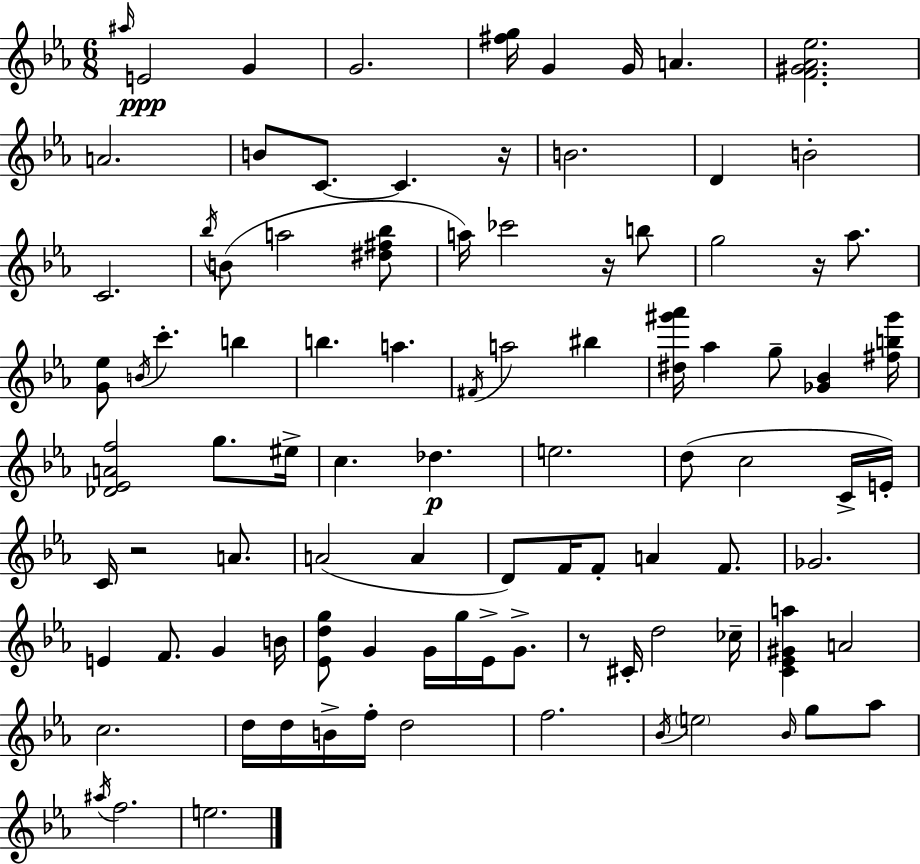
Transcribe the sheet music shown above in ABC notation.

X:1
T:
M:6/8
L:1/8
K:Eb
{^a/2} !ppp!=E4 G2 | G6 | [^fg]/2 G2 G/2 =A3 | [F^GAe]6 |
=A6 | =B C3/2- C3 z/2 | =B6 | D2 .=B4 |
C6 | {/b/2} (=B =a4 [^d^f_b] | =a/2) _c'4 z/2 =b | g4 z/2 a3/2 |
[Ge] {/=B/2} .c'3 =b2 | =b3 =a3 | {/^F/2} =a4 ^b2 | [^d^g'a']/2 a2 !tenuto!=g [_GB]2 [^f=b^g']/2 |
[_DE=Af]4 g3/2 !accent!^e/2 | c3 !p!_d3 | =e6 | (d c4 !accent!C/2 .=E/2) |
C/2 z4 =A3/2 | (=A4 =A2 | D) F/2 .F =A2 F3/2 | _G6 |
=E2 F3/2 G2 =B/2 | [Edg] G2 G/2 g/2 !accent!E/2 !accent!G3/2 | z .^C/2 d4 !tenuto!_c/2 | [CE^G=a]2 =A4 |
c6 | d/2 d/2 !accent!=B/2 .f/2 d4 | f6 | {/B/2} =e4 {B/2} g a |
{/^a/2} f6 | =e6 |]